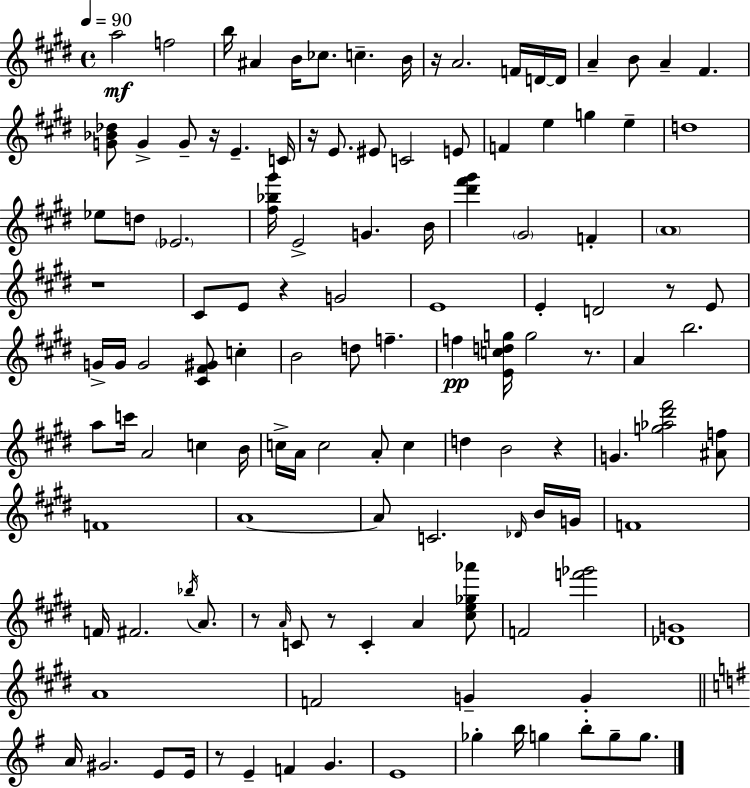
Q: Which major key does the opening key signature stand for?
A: E major